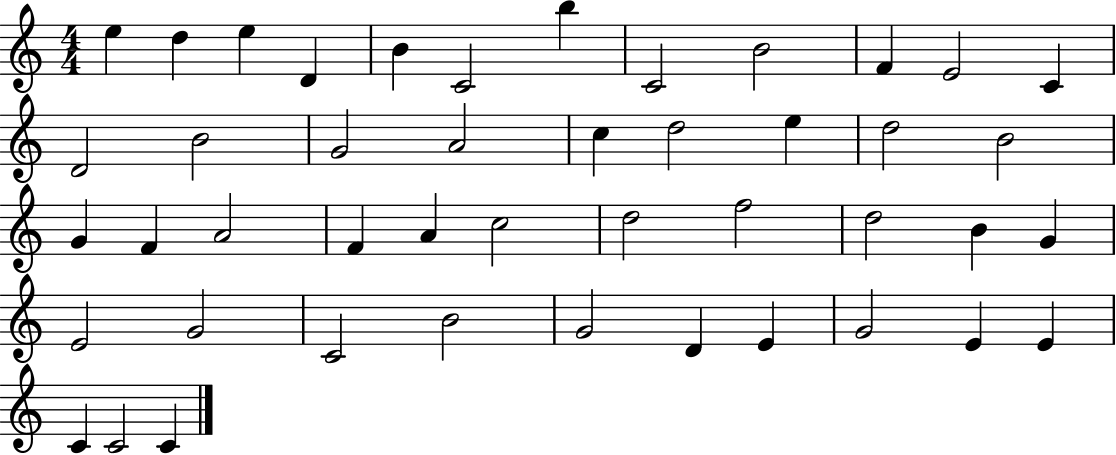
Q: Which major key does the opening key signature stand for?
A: C major